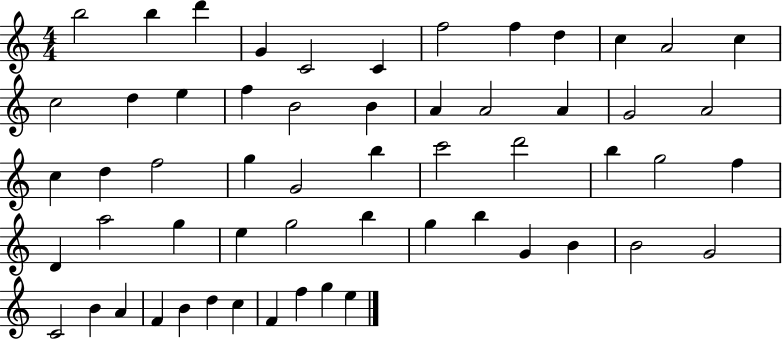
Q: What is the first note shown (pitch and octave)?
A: B5